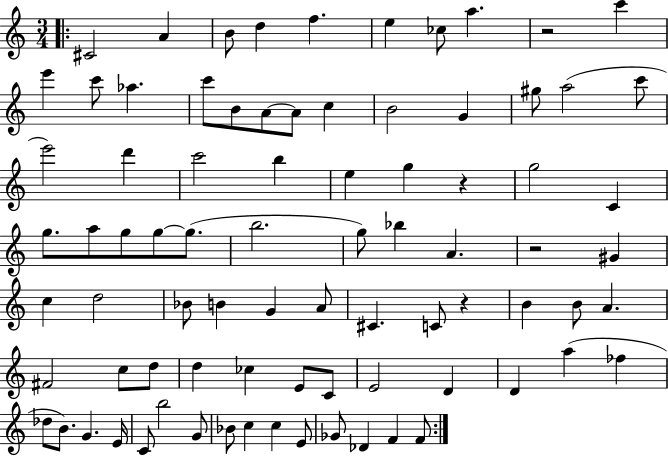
{
  \clef treble
  \numericTimeSignature
  \time 3/4
  \key c \major
  \repeat volta 2 { \bar ".|:" cis'2 a'4 | b'8 d''4 f''4. | e''4 ces''8 a''4. | r2 c'''4 | \break e'''4 c'''8 aes''4. | c'''8 b'8 a'8~ a'8 c''4 | b'2 g'4 | gis''8 a''2( c'''8 | \break e'''2) d'''4 | c'''2 b''4 | e''4 g''4 r4 | g''2 c'4 | \break g''8. a''8 g''8 g''8~ g''8.( | b''2. | g''8) bes''4 a'4. | r2 gis'4 | \break c''4 d''2 | bes'8 b'4 g'4 a'8 | cis'4. c'8 r4 | b'4 b'8 a'4. | \break fis'2 c''8 d''8 | d''4 ces''4 e'8 c'8 | e'2 d'4 | d'4 a''4( fes''4 | \break des''8 b'8.) g'4. e'16 | c'8 b''2 g'8 | bes'8 c''4 c''4 e'8 | ges'8 des'4 f'4 f'8 | \break }
}